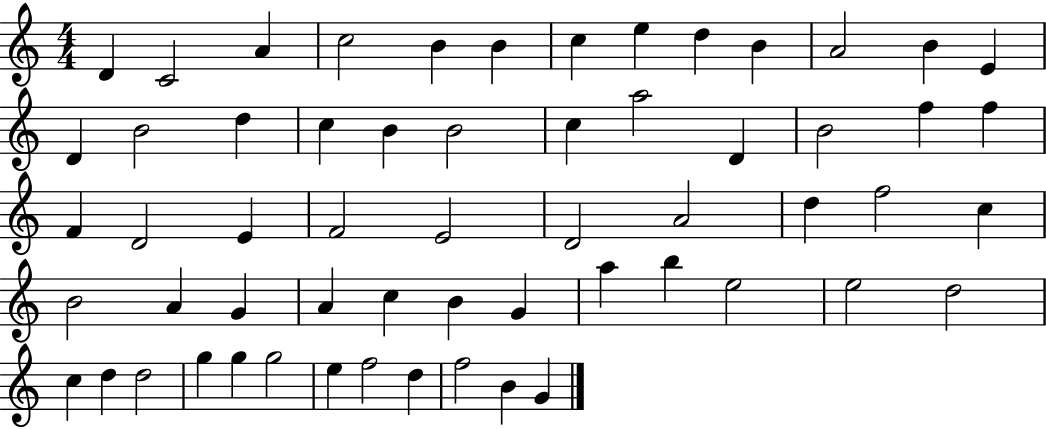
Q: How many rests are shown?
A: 0